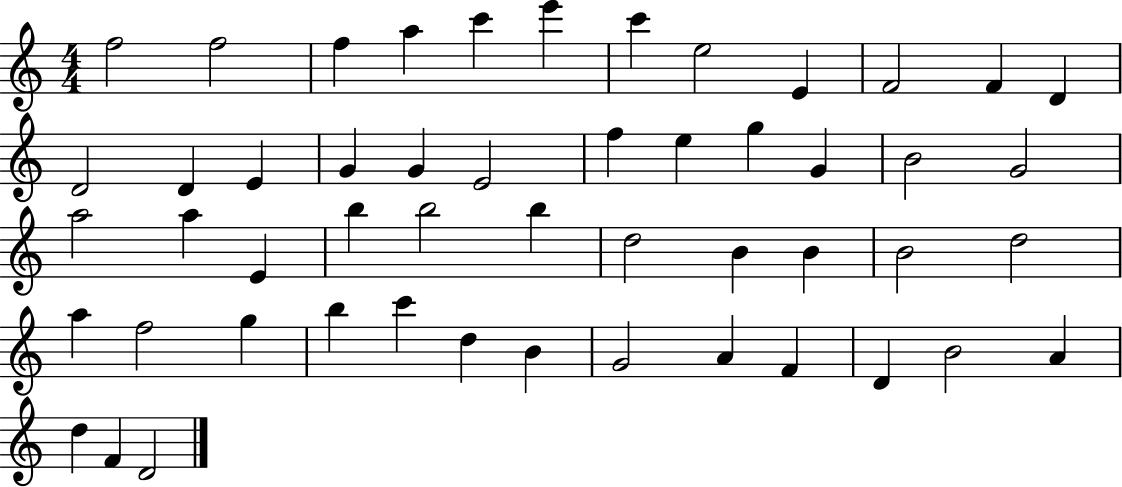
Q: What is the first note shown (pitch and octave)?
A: F5